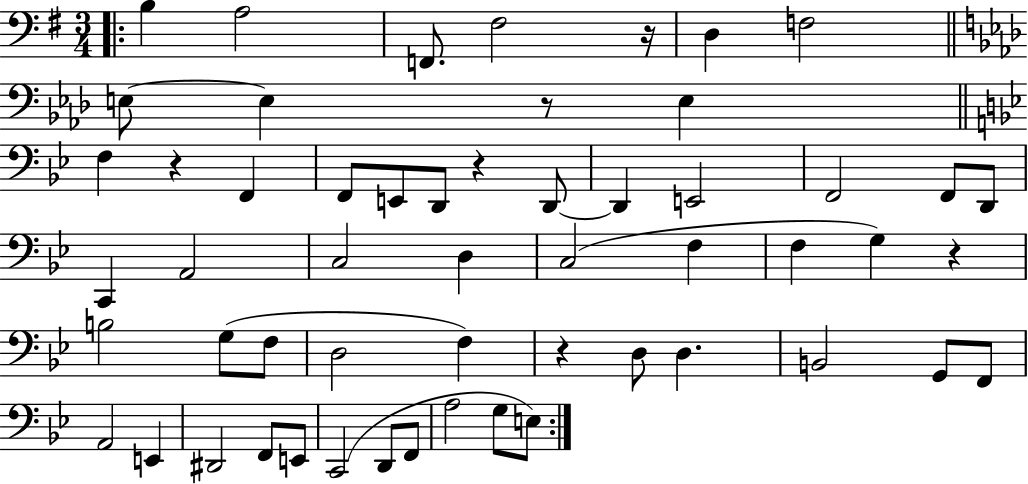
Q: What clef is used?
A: bass